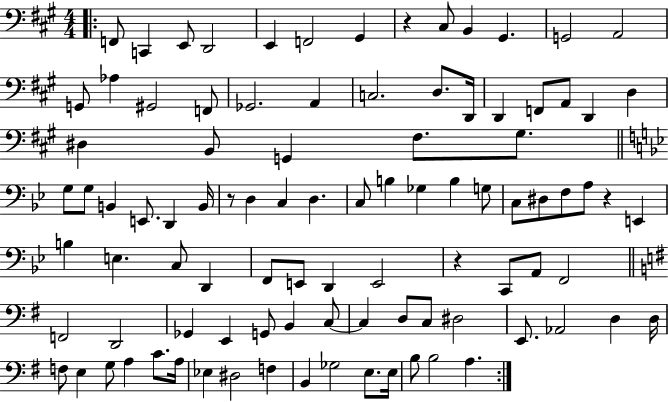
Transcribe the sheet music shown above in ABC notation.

X:1
T:
M:4/4
L:1/8
K:A clef=bass
|: =F,, =C,,2 E,, D,,4 | E,,2 =F,,4 G,,2 | z2 C, B,,2 G,,3 | =G,,4 A,,4 |
=G,, _A,2 ^G,,4 =F,, | _G,,6 A,,2 | =C,6 D,3/2 D,,/2 | D,,2 =F,, A,, D,,2 D,2 |
^D,2 B,, =G,,2 F,3/2 ^G,3/2 ||
K:Gm clef=bass
G, G, =B,,2 =E,,3/2 D,,2 =B,,/2 | z D,2 C,2 D,3 | C, =B,2 _G,2 =B,2 =G, | C, ^D, F, A, z2 =E,,2 |
=B,2 =E,3 C, D,,2 | F,, =E,, D,,2 =E,,4 | z2 C,, A,, F,,4 ||
K:G clef=bass
=F,,4 D,,4 | _G,,2 E,,2 =G,, B,,2 C,- | C,2 D, C, ^D,4 | E,,3/2 _A,,4 D,2 D,/2 |
=F, E,2 G, A,2 C3/2 A,/2 | _E,2 ^D,4 =F,2 | B,,2 _G,4 E,3/2 E,/2 | B, B,4 A,3 :|